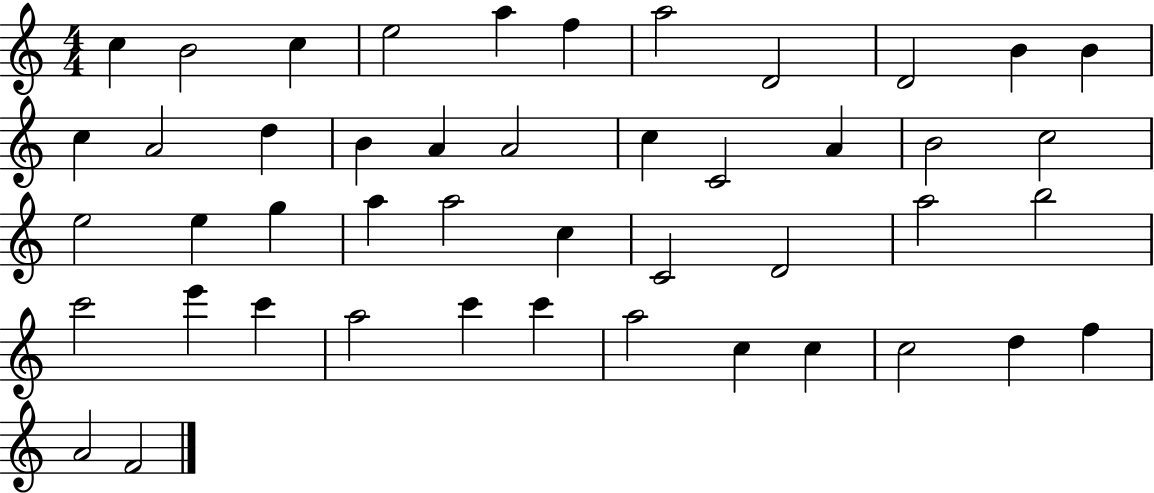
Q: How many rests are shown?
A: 0